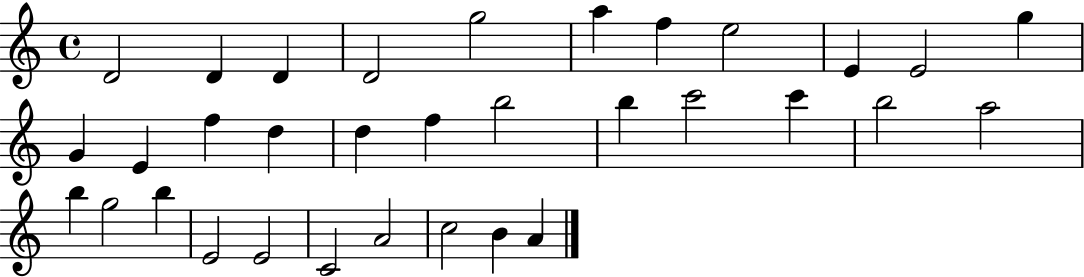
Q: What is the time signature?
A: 4/4